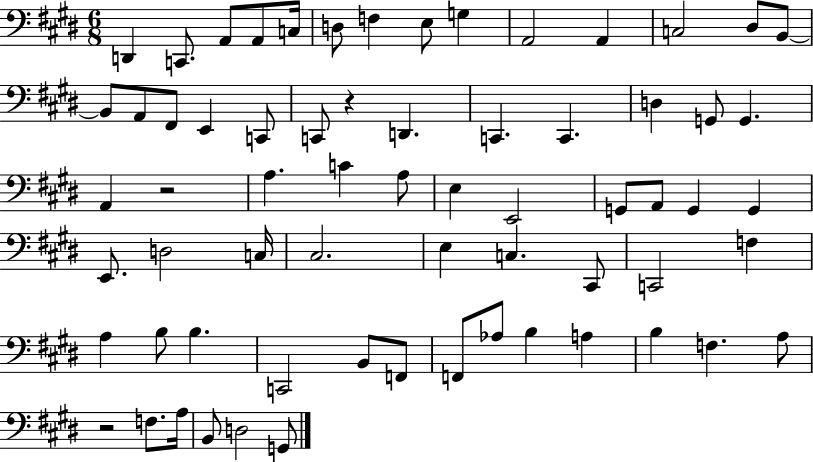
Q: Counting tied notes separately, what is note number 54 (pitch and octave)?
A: B3